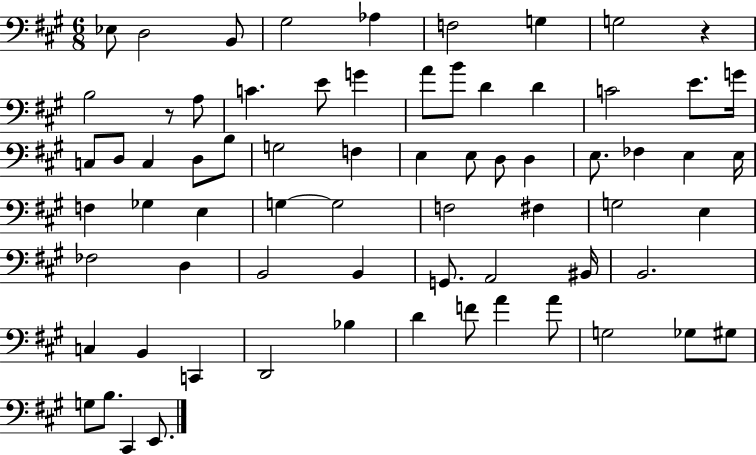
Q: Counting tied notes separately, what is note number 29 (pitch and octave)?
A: E3